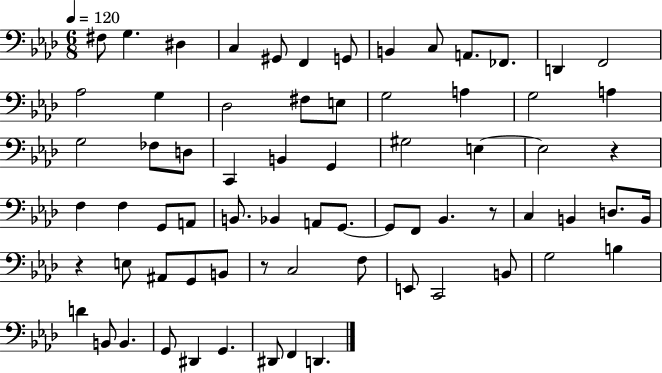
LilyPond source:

{
  \clef bass
  \numericTimeSignature
  \time 6/8
  \key aes \major
  \tempo 4 = 120
  fis8 g4. dis4 | c4 gis,8 f,4 g,8 | b,4 c8 a,8. fes,8. | d,4 f,2 | \break aes2 g4 | des2 fis8 e8 | g2 a4 | g2 a4 | \break g2 fes8 d8 | c,4 b,4 g,4 | gis2 e4~ | e2 r4 | \break f4 f4 g,8 a,8 | b,8. bes,4 a,8 g,8.~ | g,8 f,8 bes,4. r8 | c4 b,4 d8. b,16 | \break r4 e8 ais,8 g,8 b,8 | r8 c2 f8 | e,8 c,2 b,8 | g2 b4 | \break d'4 b,8 b,4. | g,8 dis,4 g,4. | dis,8 f,4 d,4. | \bar "|."
}